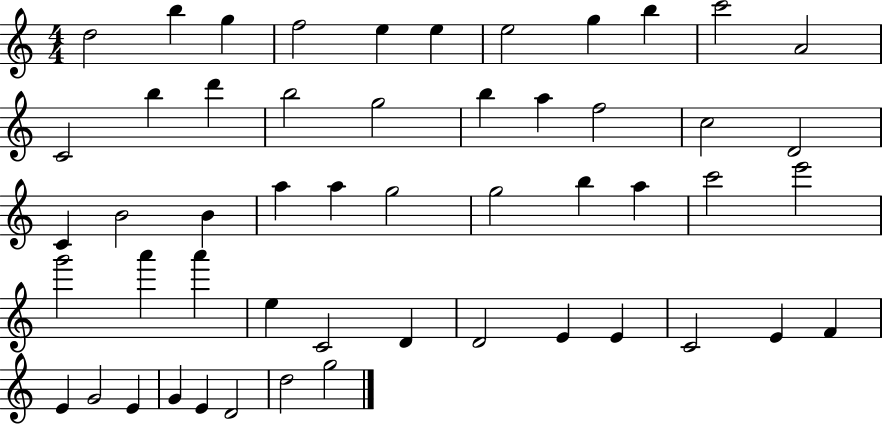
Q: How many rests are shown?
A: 0